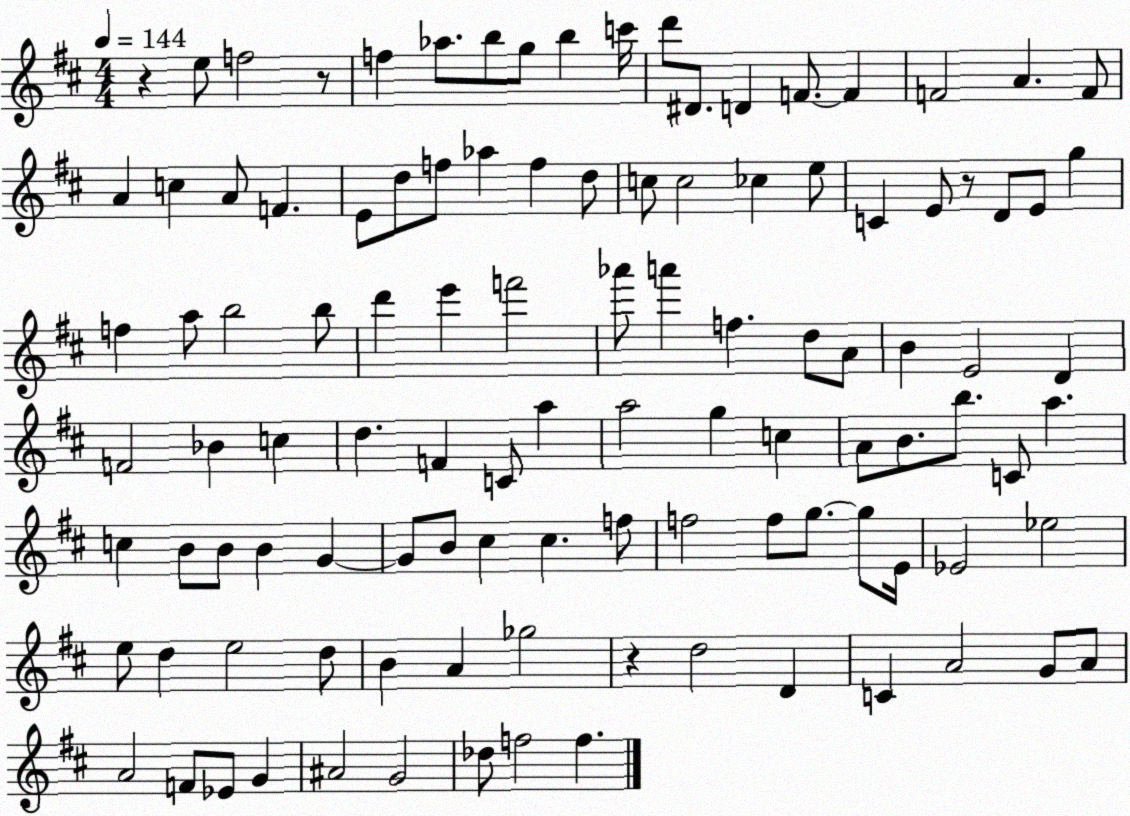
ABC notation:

X:1
T:
M:4/4
L:1/8
Q:1/4=144
K:D
z2 e =f4 z | =f2 _a3/2 b g b2 =c'/2 | d' ^D3/2 =D2 =F3/2- =F2 | =F4 A3 =F |
A2 =c2 A =F3 | E d =f _a2 =f2 d | =c =c4 _c2 e | =C2 E z D E g2 |
=f2 a b4 b | d'2 e'2 =f'4 | _a' =a'2 =f3 d =A | B2 E4 D2 |
=F4 _B2 =c2 | d3 =F2 =C a2 | a4 g2 =c2 | A B3/2 b3/2 =C a3 |
=c2 B B B2 G2- | G B c2 c3 =f | =f4 =f g3/2- g E/2 | _E4 _e4 |
e d2 e4 d | B2 A2 _g4 | z2 d4 D2 | =C2 A4 G A |
A4 =F _E G2 | ^A4 G4 | _d =f4 =f3 |]